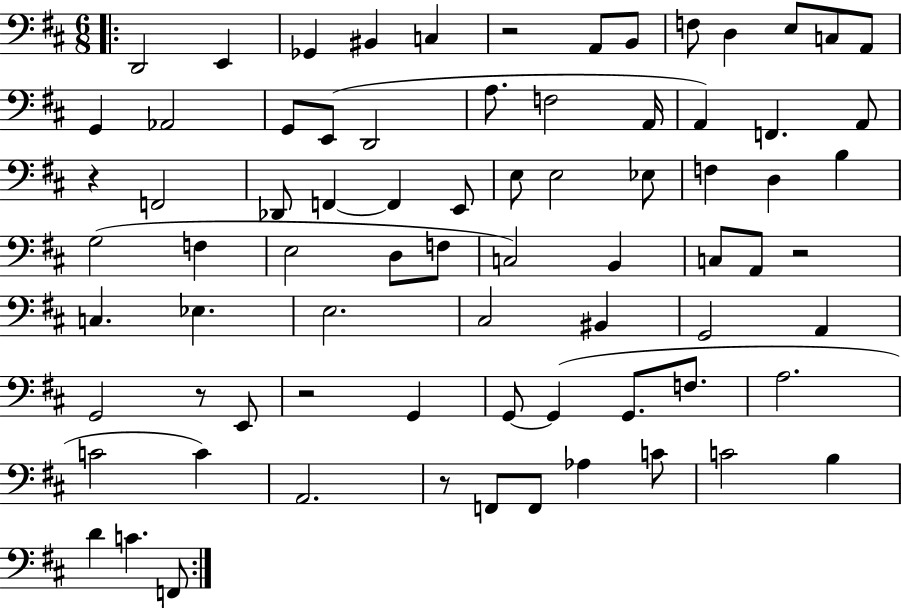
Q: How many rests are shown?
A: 6